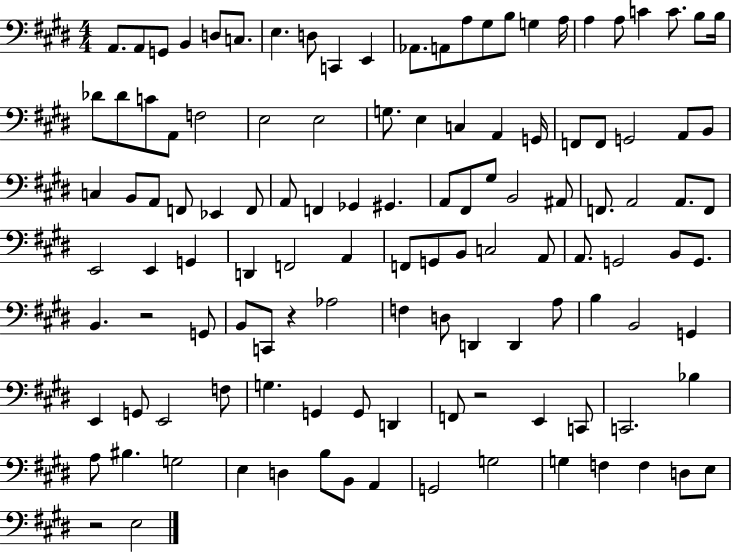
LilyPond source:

{
  \clef bass
  \numericTimeSignature
  \time 4/4
  \key e \major
  a,8. a,8 g,8 b,4 d8 c8. | e4. d8 c,4 e,4 | aes,8. a,8 a8 gis8 b8 g4 a16 | a4 a8 c'4 c'8. b8 b16 | \break des'8 des'8 c'8 a,8 f2 | e2 e2 | g8. e4 c4 a,4 g,16 | f,8 f,8 g,2 a,8 b,8 | \break c4 b,8 a,8 f,8 ees,4 f,8 | a,8 f,4 ges,4 gis,4. | a,8 fis,8 gis8 b,2 ais,8 | f,8. a,2 a,8. f,8 | \break e,2 e,4 g,4 | d,4 f,2 a,4 | f,8 g,8 b,8 c2 a,8 | a,8. g,2 b,8 g,8. | \break b,4. r2 g,8 | b,8 c,8 r4 aes2 | f4 d8 d,4 d,4 a8 | b4 b,2 g,4 | \break e,4 g,8 e,2 f8 | g4. g,4 g,8 d,4 | f,8 r2 e,4 c,8 | c,2. bes4 | \break a8 bis4. g2 | e4 d4 b8 b,8 a,4 | g,2 g2 | g4 f4 f4 d8 e8 | \break r2 e2 | \bar "|."
}